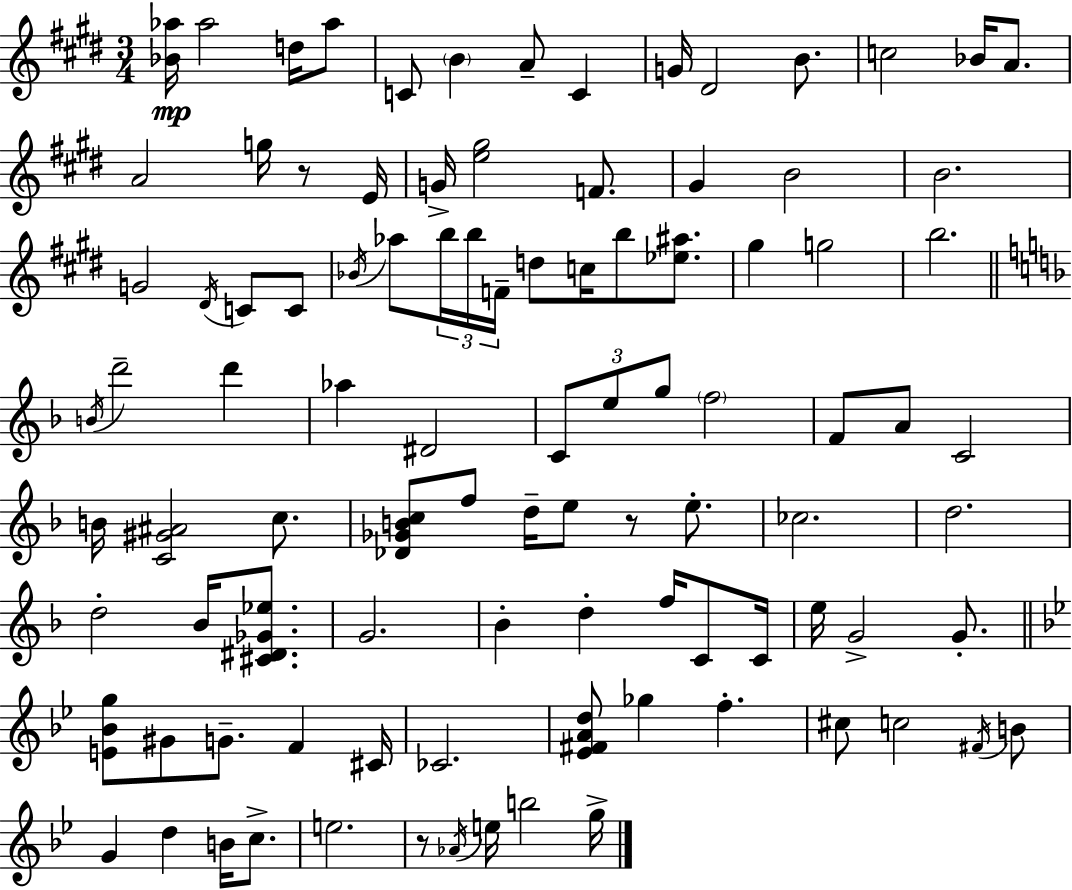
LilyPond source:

{
  \clef treble
  \numericTimeSignature
  \time 3/4
  \key e \major
  <bes' aes''>16\mp aes''2 d''16 aes''8 | c'8 \parenthesize b'4 a'8-- c'4 | g'16 dis'2 b'8. | c''2 bes'16 a'8. | \break a'2 g''16 r8 e'16 | g'16-> <e'' gis''>2 f'8. | gis'4 b'2 | b'2. | \break g'2 \acciaccatura { dis'16 } c'8 c'8 | \acciaccatura { bes'16 } aes''8 \tuplet 3/2 { b''16 b''16 f'16-- } d''8 c''16 b''8 <ees'' ais''>8. | gis''4 g''2 | b''2. | \break \bar "||" \break \key d \minor \acciaccatura { b'16 } d'''2-- d'''4 | aes''4 dis'2 | \tuplet 3/2 { c'8 e''8 g''8 } \parenthesize f''2 | f'8 a'8 c'2 | \break b'16 <c' gis' ais'>2 c''8. | <des' ges' b' c''>8 f''8 d''16-- e''8 r8 e''8.-. | ces''2. | d''2. | \break d''2-. bes'16 <cis' dis' ges' ees''>8. | g'2. | bes'4-. d''4-. f''16 c'8 c'16 | e''16 g'2-> g'8.-. | \break \bar "||" \break \key g \minor <e' bes' g''>8 gis'8 g'8.-- f'4 cis'16 | ces'2. | <ees' fis' a' d''>8 ges''4 f''4.-. | cis''8 c''2 \acciaccatura { fis'16 } b'8 | \break g'4 d''4 b'16 c''8.-> | e''2. | r8 \acciaccatura { aes'16 } e''16 b''2 g''16-> | \bar "|."
}